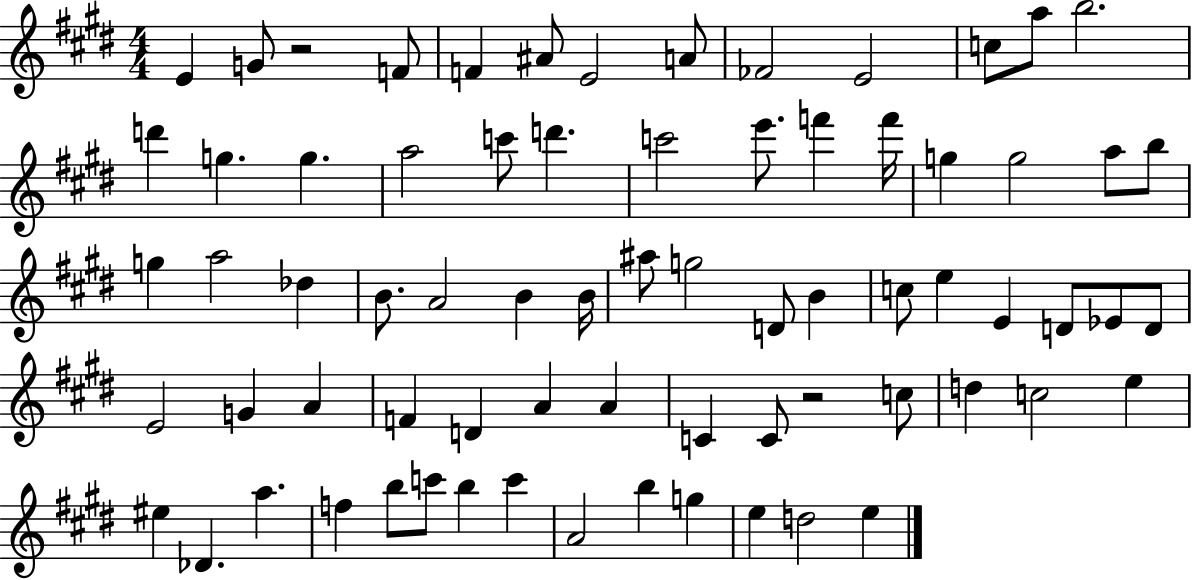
E4/q G4/e R/h F4/e F4/q A#4/e E4/h A4/e Fb4/h E4/h C5/e A5/e B5/h. D6/q G5/q. G5/q. A5/h C6/e D6/q. C6/h E6/e. F6/q F6/s G5/q G5/h A5/e B5/e G5/q A5/h Db5/q B4/e. A4/h B4/q B4/s A#5/e G5/h D4/e B4/q C5/e E5/q E4/q D4/e Eb4/e D4/e E4/h G4/q A4/q F4/q D4/q A4/q A4/q C4/q C4/e R/h C5/e D5/q C5/h E5/q E#5/q Db4/q. A5/q. F5/q B5/e C6/e B5/q C6/q A4/h B5/q G5/q E5/q D5/h E5/q